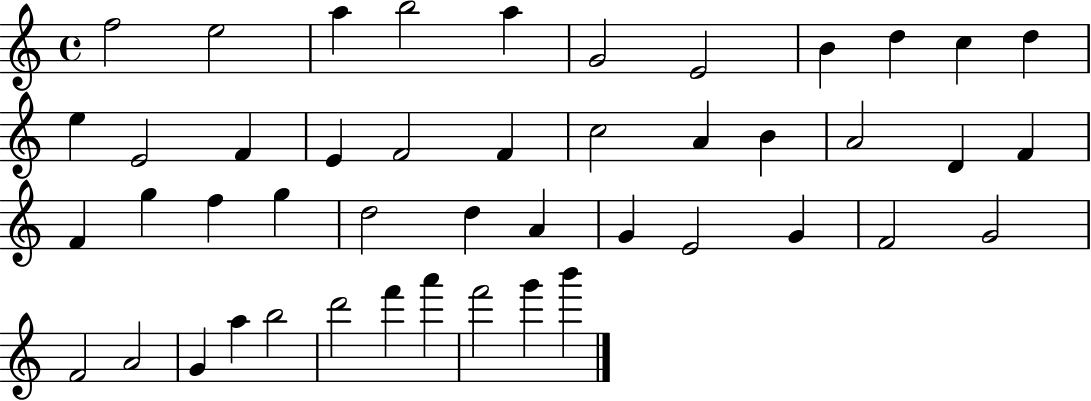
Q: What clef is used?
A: treble